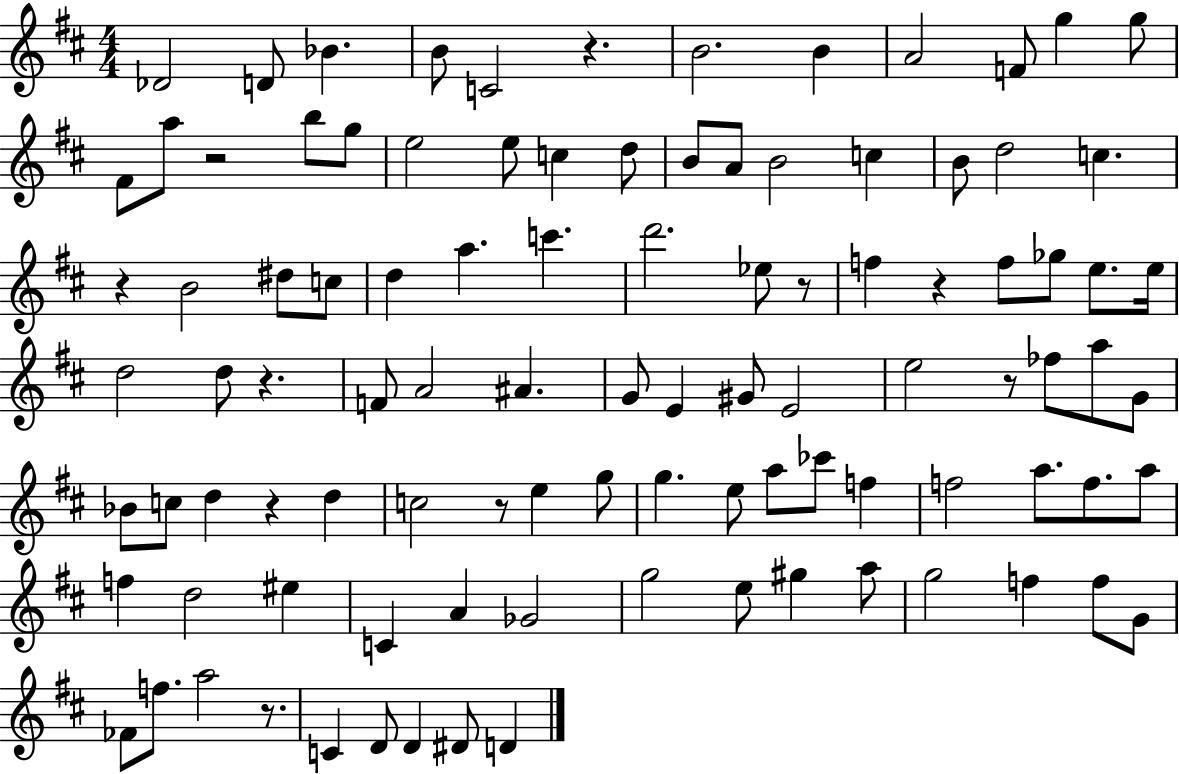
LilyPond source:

{
  \clef treble
  \numericTimeSignature
  \time 4/4
  \key d \major
  des'2 d'8 bes'4. | b'8 c'2 r4. | b'2. b'4 | a'2 f'8 g''4 g''8 | \break fis'8 a''8 r2 b''8 g''8 | e''2 e''8 c''4 d''8 | b'8 a'8 b'2 c''4 | b'8 d''2 c''4. | \break r4 b'2 dis''8 c''8 | d''4 a''4. c'''4. | d'''2. ees''8 r8 | f''4 r4 f''8 ges''8 e''8. e''16 | \break d''2 d''8 r4. | f'8 a'2 ais'4. | g'8 e'4 gis'8 e'2 | e''2 r8 fes''8 a''8 g'8 | \break bes'8 c''8 d''4 r4 d''4 | c''2 r8 e''4 g''8 | g''4. e''8 a''8 ces'''8 f''4 | f''2 a''8. f''8. a''8 | \break f''4 d''2 eis''4 | c'4 a'4 ges'2 | g''2 e''8 gis''4 a''8 | g''2 f''4 f''8 g'8 | \break fes'8 f''8. a''2 r8. | c'4 d'8 d'4 dis'8 d'4 | \bar "|."
}